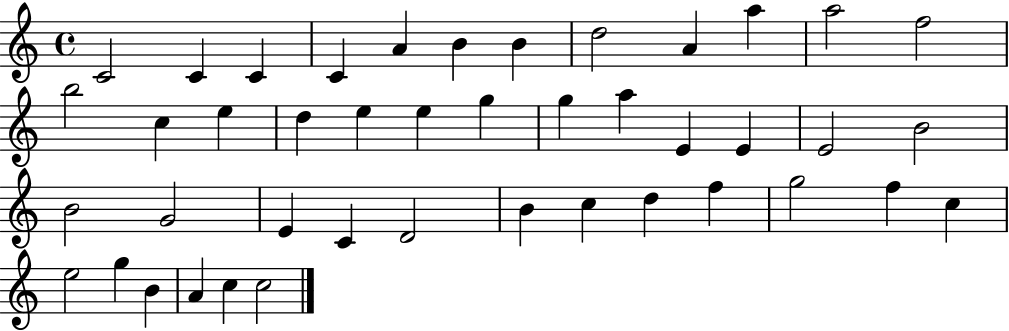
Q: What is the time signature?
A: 4/4